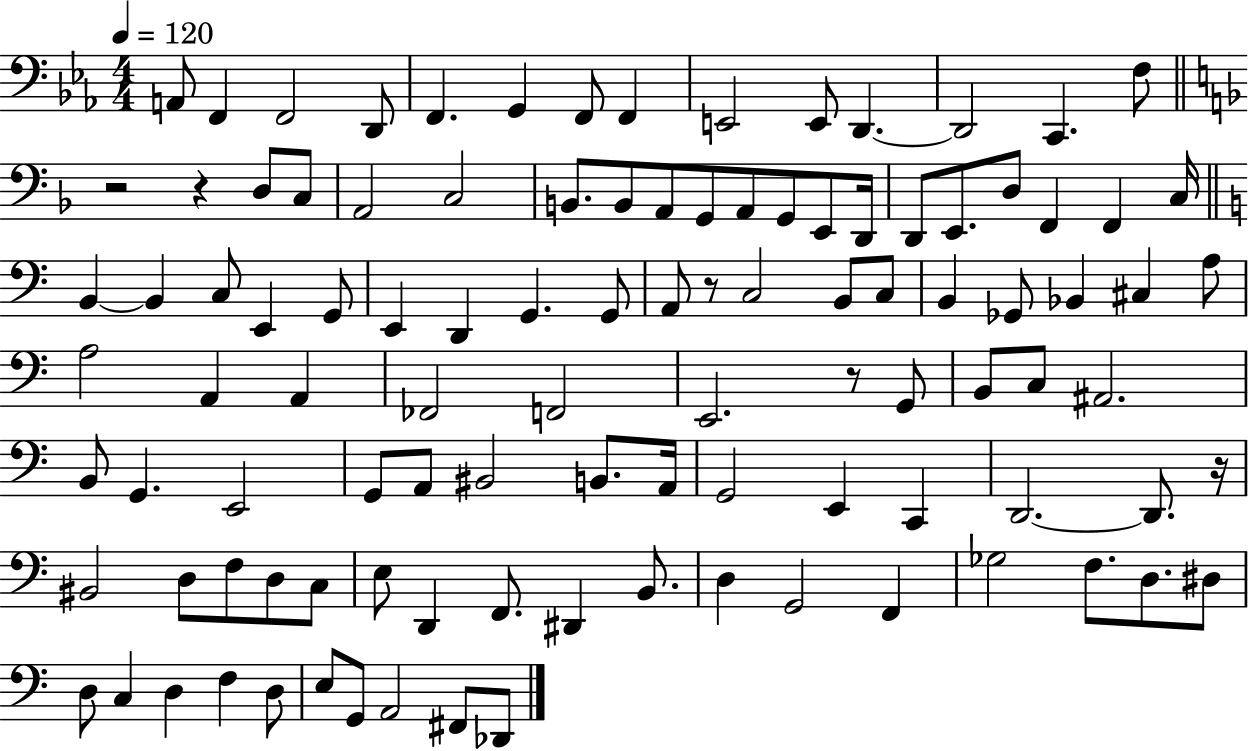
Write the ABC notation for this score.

X:1
T:
M:4/4
L:1/8
Q:1/4=120
K:Eb clef=bass
=A,, F,,2 F,,4 D,, | F,,3 G,,2 F,, F,,2 | =E,,4 =E,, D,,3- | D,,4 C,,3 F, ||
K:Dm clef=bass
z4 z2 D, C, | A,,4 C,4 | =B,,3/2 =B,, A,, G,, A,, G,, E,, D,,/2 | D,, E,,3/2 D, F,,2 F,,2 C,/2 ||
K:C clef=bass
B,,2- B,,2 C, E,,2 G,, | E,,2 D,,2 G,,3 G,, | A,, z C,4 B,, C, | B,,2 _G,, _B,,2 ^C,2 A, |
A,4 A,,2 A,,2 | _F,,4 =F,,4 | E,,6 z G,, | B,, C, ^A,,6 |
B,, G,,3 E,,4 | G,, A,, ^B,,4 =B,,3/2 A,,/2 | G,,4 E,,2 C,,2 | D,,6- D,,3/2 z/2 |
^B,,4 D, F, D, C, | E, D,,2 F,,3/2 ^D,,2 B,,3/2 | D,2 G,,4 F,,2 | _G,4 F,3/2 D,3/2 ^D, |
D, C,2 D,2 F,2 D, | E, G,, A,,4 ^F,, _D,, |]